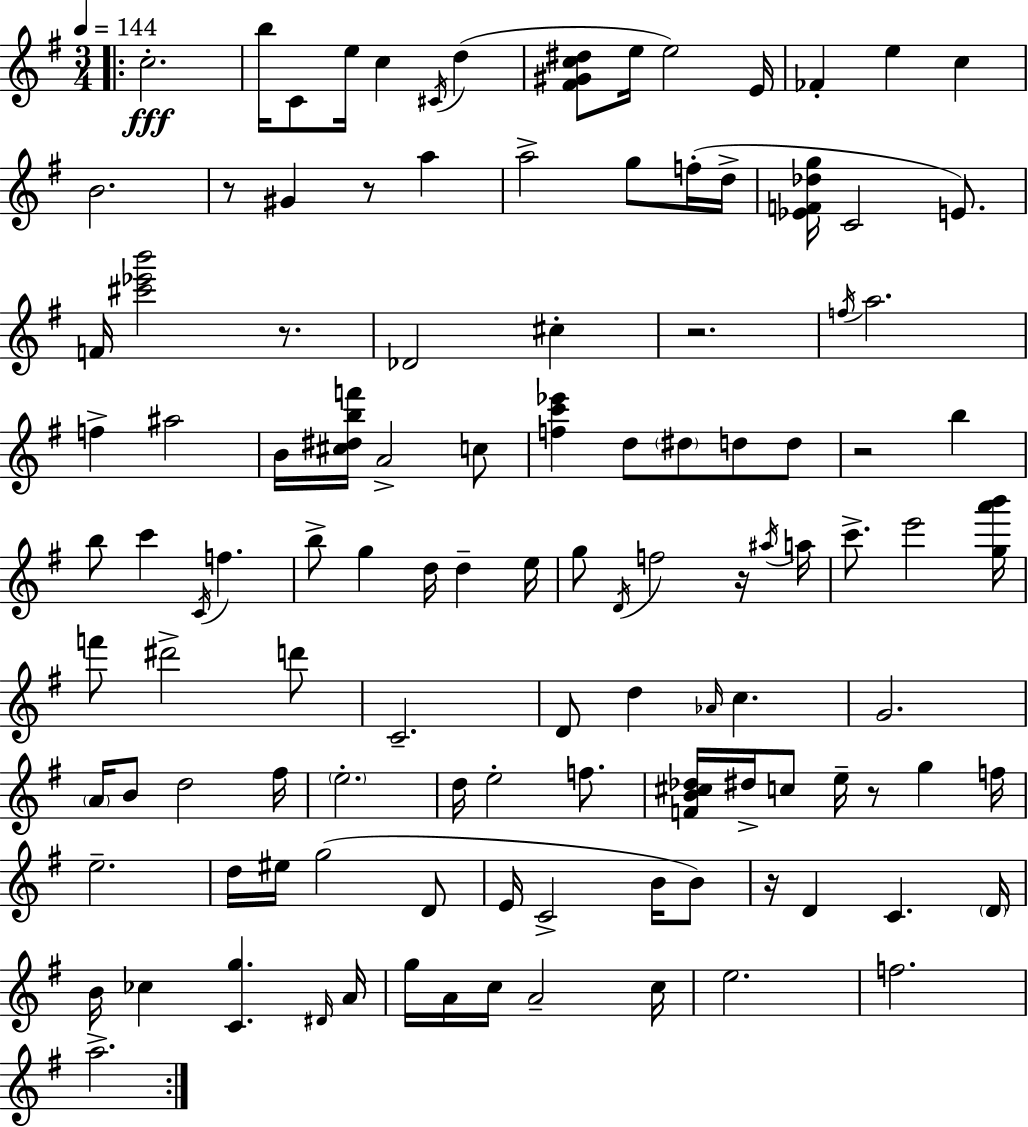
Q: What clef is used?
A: treble